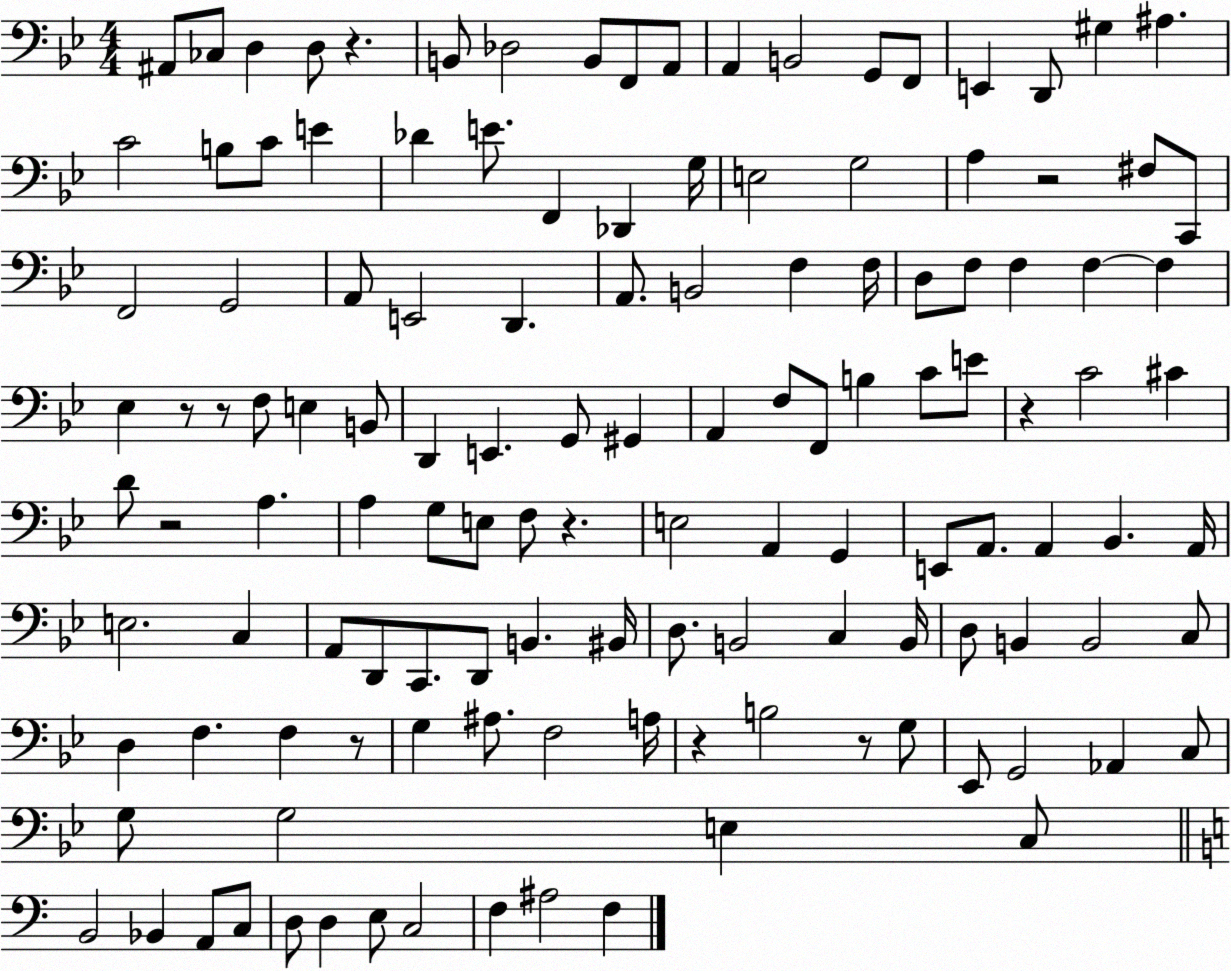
X:1
T:
M:4/4
L:1/8
K:Bb clef=bass
^A,, _C, D,2 D, z3 | =B,, _D,4 =B,, F,, A,, | A,,2 =B,,4 G,, F,, | =E,,2 D,, ^G,2 ^A,3 |
C4 =B, C =E2 | _D2 =E3/2 F,,2 _D,,2 G,/2 | =E,4 G,4 | A,2 z4 ^F, C,, |
F,,4 G,,4 | A,, =E,,4 D,,3 | A,,3/2 =B,,4 F,2 F,/2 | D, F, F,2 F,2- F,2 |
E,2 z z F, =E,2 =B,, | D,,2 =E,,3 G,, ^G,,2 | A,,2 F, F,, =B,2 C =E | z2 C4 ^C2 |
D z4 A,3 | A,2 G, =E, F, z3 | =E,4 A,,2 G,,2 | =E,, A,,3/2 A,,2 B,,3 A,,/2 |
=E,6 C,2 | A,, D,, C,,3/2 D,, =B,,3 ^B,,/2 | D,3/2 =B,,4 C,2 =B,,/2 | D, =B,,2 =B,,4 C, |
D,2 F,3 F,2 z | G,2 ^A,3/2 F,4 =A,/2 | z2 =B,4 z G, | E,, G,,4 _A,,2 C, |
G, G,4 =E,2 C, ||
K:C clef=bass
B,,4 _B,,2 A,, C, | D, D,2 E, C,4 | F,2 ^A,4 F,2 |]